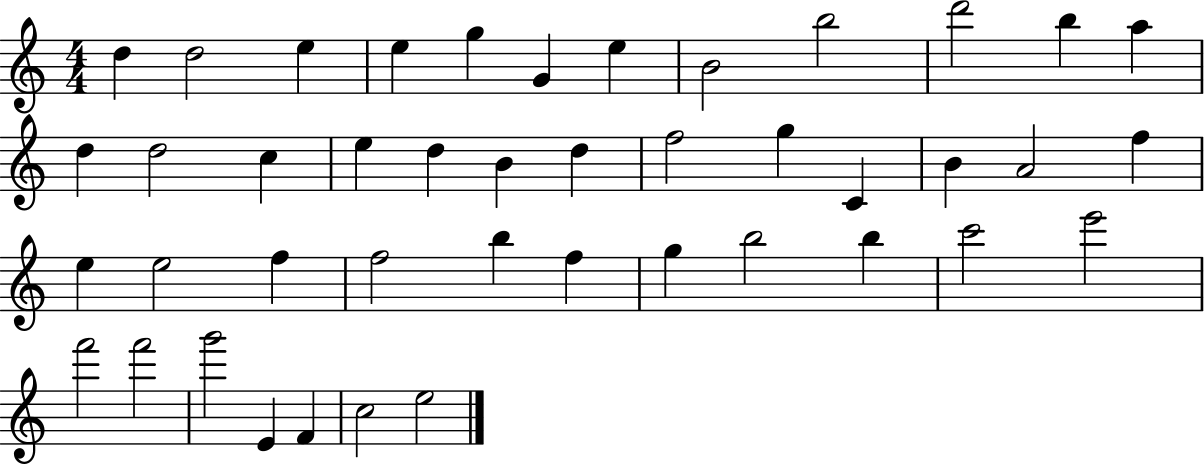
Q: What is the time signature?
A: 4/4